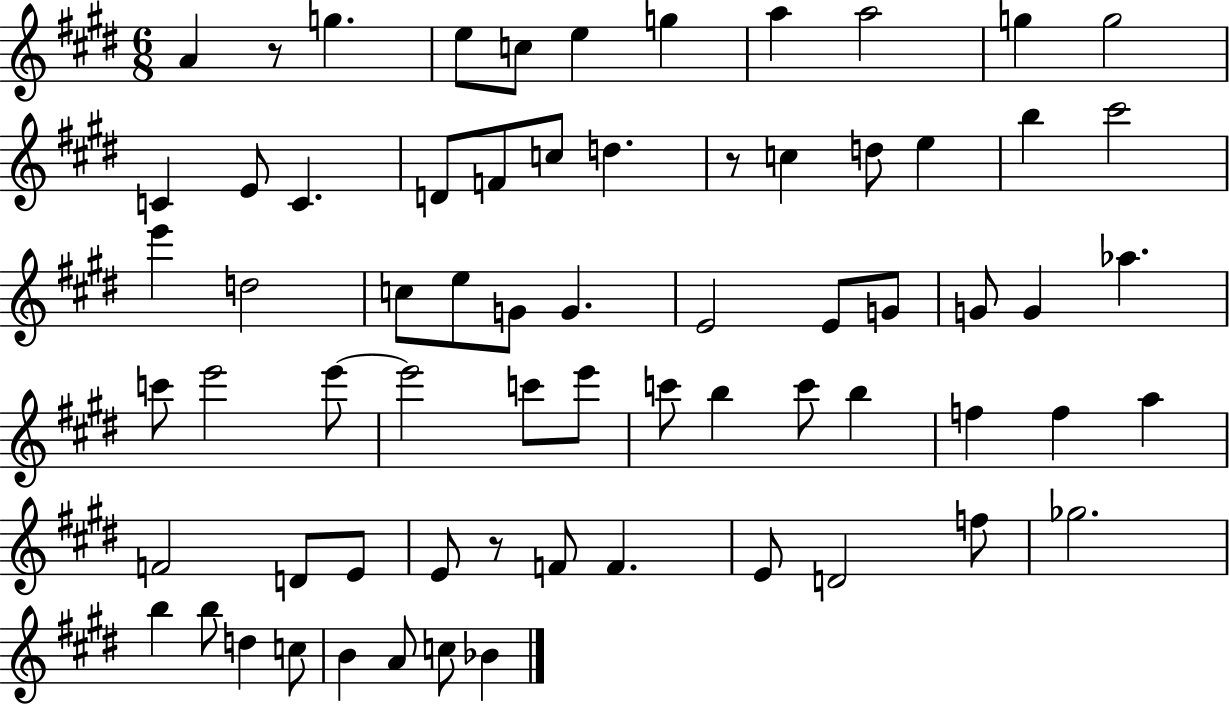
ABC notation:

X:1
T:
M:6/8
L:1/8
K:E
A2 z =g3 | e =c e2 =g2 | a2 a4 | =g2 =g4 |
=C2 E =C3 | =D =F =c =d3 | z =c2 =d e2 | b2 c'4 |
e'2 =d4 | =c e =G =G3 | E4 E =G | =G =G2 _a3 |
=c' e'4 e'- | e'4 =c' e' | =c' b2 =c' b2 | =f2 =f2 a2 |
=F4 =D E | E z =F =F3 | E =D4 =f | _g6 |
b2 b =d2 =c | B2 A =c _B2 |]